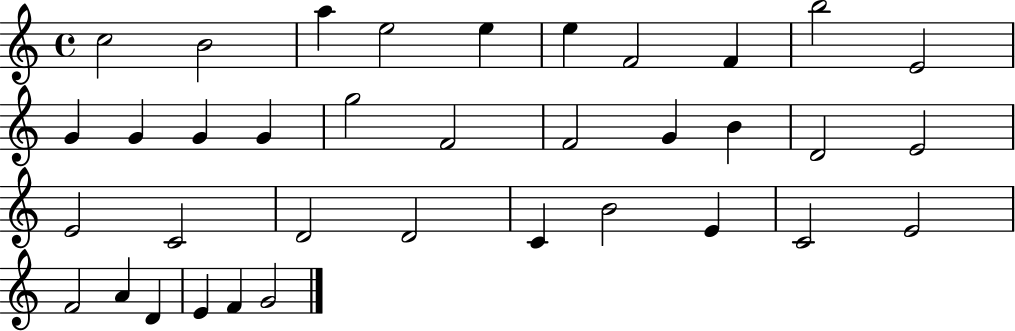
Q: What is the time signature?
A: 4/4